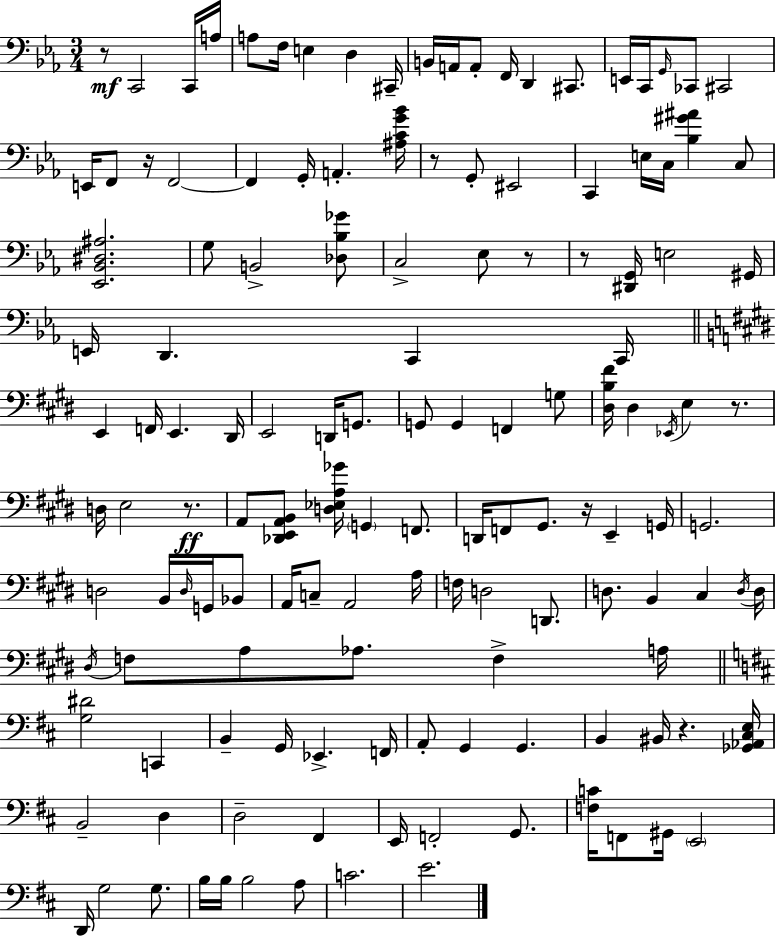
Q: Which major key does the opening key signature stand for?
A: Eb major